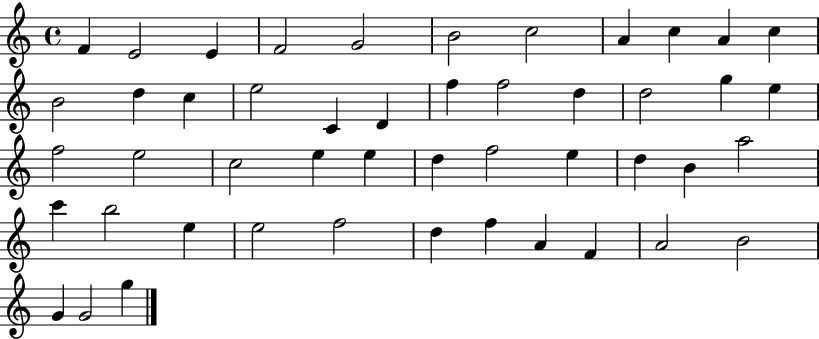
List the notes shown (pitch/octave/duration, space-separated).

F4/q E4/h E4/q F4/h G4/h B4/h C5/h A4/q C5/q A4/q C5/q B4/h D5/q C5/q E5/h C4/q D4/q F5/q F5/h D5/q D5/h G5/q E5/q F5/h E5/h C5/h E5/q E5/q D5/q F5/h E5/q D5/q B4/q A5/h C6/q B5/h E5/q E5/h F5/h D5/q F5/q A4/q F4/q A4/h B4/h G4/q G4/h G5/q